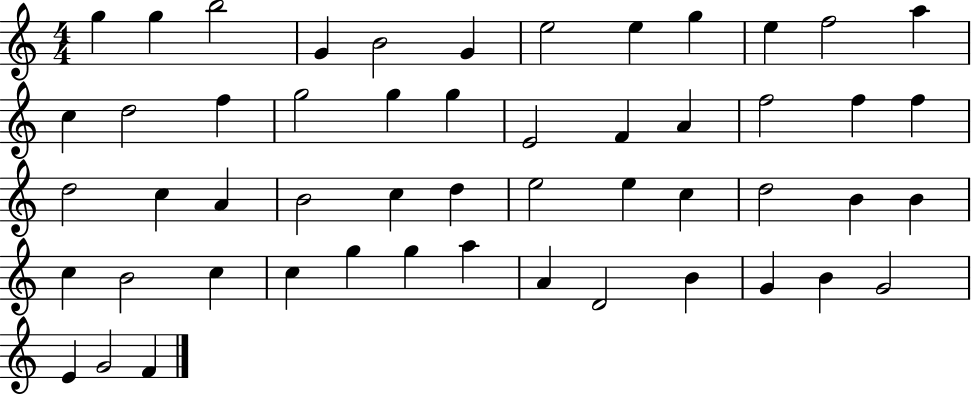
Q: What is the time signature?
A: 4/4